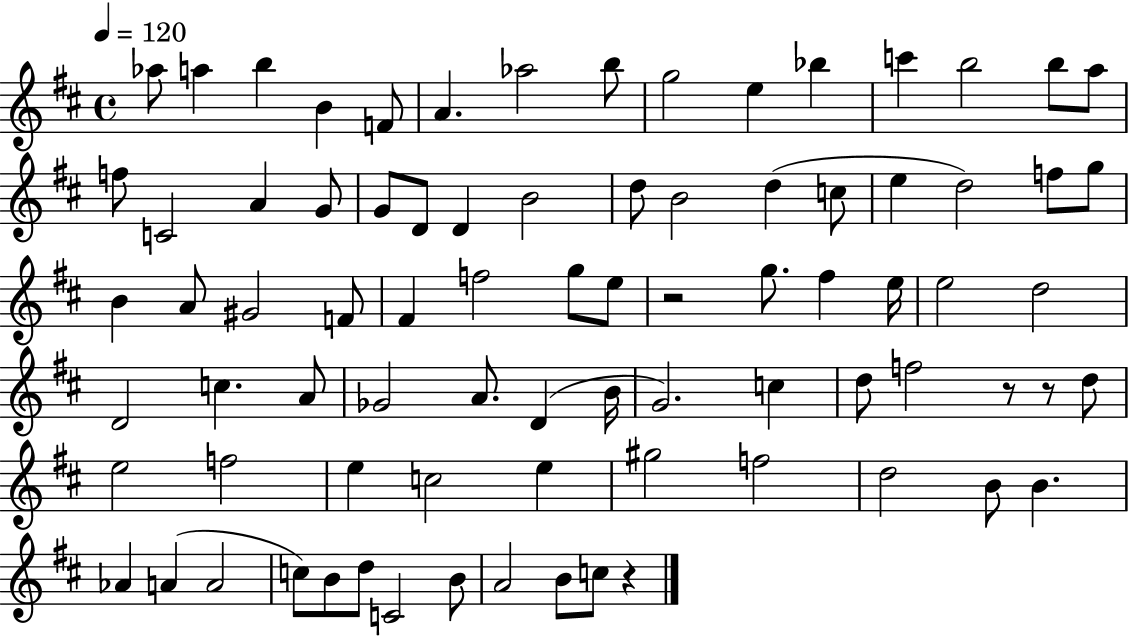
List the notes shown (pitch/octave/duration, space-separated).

Ab5/e A5/q B5/q B4/q F4/e A4/q. Ab5/h B5/e G5/h E5/q Bb5/q C6/q B5/h B5/e A5/e F5/e C4/h A4/q G4/e G4/e D4/e D4/q B4/h D5/e B4/h D5/q C5/e E5/q D5/h F5/e G5/e B4/q A4/e G#4/h F4/e F#4/q F5/h G5/e E5/e R/h G5/e. F#5/q E5/s E5/h D5/h D4/h C5/q. A4/e Gb4/h A4/e. D4/q B4/s G4/h. C5/q D5/e F5/h R/e R/e D5/e E5/h F5/h E5/q C5/h E5/q G#5/h F5/h D5/h B4/e B4/q. Ab4/q A4/q A4/h C5/e B4/e D5/e C4/h B4/e A4/h B4/e C5/e R/q